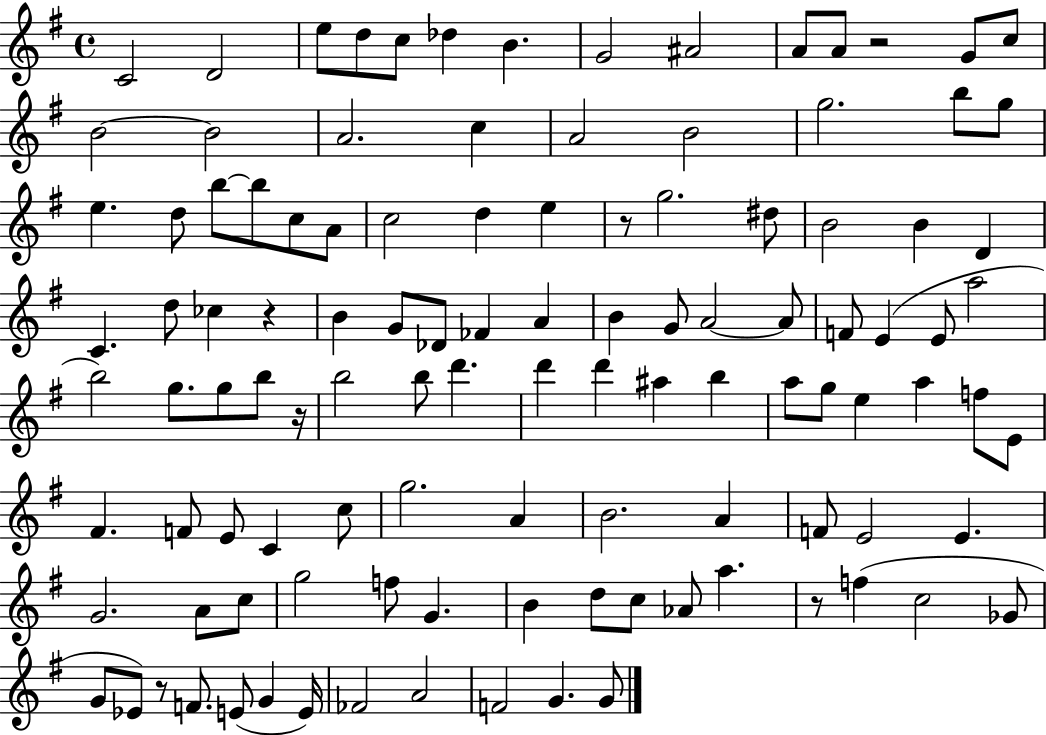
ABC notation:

X:1
T:
M:C
L:1/8
K:G
C4 D4 | e d c _d2 B3 | G4 ^A4 | A A z4 G c |
B4- B4 | A6 c2 | A4 B4 | g6 b g |
e3 d b- b c A | c4 d2 e2 | z g6 ^d | B4 B2 D2 |
C3 d _c2 z2 | B2 G _D _F2 A2 | B2 G A4- A | =F (E2 E a4 |
b4) g3/2 g b z/2 | b4 b d'3 | d'2 d'2 ^a2 b2 | a g e2 a2 =f E |
F3 =F E C2 c | g6 A2 | B6 A2 | =F E4 E3 |
G6 A c | g4 =f G3 | B2 d c _A =a3 | z (=f2 c4 _G |
G _E) z =F3/2 (=E G2 =E/2) | _F4 A4 | =F4 G3 G |]